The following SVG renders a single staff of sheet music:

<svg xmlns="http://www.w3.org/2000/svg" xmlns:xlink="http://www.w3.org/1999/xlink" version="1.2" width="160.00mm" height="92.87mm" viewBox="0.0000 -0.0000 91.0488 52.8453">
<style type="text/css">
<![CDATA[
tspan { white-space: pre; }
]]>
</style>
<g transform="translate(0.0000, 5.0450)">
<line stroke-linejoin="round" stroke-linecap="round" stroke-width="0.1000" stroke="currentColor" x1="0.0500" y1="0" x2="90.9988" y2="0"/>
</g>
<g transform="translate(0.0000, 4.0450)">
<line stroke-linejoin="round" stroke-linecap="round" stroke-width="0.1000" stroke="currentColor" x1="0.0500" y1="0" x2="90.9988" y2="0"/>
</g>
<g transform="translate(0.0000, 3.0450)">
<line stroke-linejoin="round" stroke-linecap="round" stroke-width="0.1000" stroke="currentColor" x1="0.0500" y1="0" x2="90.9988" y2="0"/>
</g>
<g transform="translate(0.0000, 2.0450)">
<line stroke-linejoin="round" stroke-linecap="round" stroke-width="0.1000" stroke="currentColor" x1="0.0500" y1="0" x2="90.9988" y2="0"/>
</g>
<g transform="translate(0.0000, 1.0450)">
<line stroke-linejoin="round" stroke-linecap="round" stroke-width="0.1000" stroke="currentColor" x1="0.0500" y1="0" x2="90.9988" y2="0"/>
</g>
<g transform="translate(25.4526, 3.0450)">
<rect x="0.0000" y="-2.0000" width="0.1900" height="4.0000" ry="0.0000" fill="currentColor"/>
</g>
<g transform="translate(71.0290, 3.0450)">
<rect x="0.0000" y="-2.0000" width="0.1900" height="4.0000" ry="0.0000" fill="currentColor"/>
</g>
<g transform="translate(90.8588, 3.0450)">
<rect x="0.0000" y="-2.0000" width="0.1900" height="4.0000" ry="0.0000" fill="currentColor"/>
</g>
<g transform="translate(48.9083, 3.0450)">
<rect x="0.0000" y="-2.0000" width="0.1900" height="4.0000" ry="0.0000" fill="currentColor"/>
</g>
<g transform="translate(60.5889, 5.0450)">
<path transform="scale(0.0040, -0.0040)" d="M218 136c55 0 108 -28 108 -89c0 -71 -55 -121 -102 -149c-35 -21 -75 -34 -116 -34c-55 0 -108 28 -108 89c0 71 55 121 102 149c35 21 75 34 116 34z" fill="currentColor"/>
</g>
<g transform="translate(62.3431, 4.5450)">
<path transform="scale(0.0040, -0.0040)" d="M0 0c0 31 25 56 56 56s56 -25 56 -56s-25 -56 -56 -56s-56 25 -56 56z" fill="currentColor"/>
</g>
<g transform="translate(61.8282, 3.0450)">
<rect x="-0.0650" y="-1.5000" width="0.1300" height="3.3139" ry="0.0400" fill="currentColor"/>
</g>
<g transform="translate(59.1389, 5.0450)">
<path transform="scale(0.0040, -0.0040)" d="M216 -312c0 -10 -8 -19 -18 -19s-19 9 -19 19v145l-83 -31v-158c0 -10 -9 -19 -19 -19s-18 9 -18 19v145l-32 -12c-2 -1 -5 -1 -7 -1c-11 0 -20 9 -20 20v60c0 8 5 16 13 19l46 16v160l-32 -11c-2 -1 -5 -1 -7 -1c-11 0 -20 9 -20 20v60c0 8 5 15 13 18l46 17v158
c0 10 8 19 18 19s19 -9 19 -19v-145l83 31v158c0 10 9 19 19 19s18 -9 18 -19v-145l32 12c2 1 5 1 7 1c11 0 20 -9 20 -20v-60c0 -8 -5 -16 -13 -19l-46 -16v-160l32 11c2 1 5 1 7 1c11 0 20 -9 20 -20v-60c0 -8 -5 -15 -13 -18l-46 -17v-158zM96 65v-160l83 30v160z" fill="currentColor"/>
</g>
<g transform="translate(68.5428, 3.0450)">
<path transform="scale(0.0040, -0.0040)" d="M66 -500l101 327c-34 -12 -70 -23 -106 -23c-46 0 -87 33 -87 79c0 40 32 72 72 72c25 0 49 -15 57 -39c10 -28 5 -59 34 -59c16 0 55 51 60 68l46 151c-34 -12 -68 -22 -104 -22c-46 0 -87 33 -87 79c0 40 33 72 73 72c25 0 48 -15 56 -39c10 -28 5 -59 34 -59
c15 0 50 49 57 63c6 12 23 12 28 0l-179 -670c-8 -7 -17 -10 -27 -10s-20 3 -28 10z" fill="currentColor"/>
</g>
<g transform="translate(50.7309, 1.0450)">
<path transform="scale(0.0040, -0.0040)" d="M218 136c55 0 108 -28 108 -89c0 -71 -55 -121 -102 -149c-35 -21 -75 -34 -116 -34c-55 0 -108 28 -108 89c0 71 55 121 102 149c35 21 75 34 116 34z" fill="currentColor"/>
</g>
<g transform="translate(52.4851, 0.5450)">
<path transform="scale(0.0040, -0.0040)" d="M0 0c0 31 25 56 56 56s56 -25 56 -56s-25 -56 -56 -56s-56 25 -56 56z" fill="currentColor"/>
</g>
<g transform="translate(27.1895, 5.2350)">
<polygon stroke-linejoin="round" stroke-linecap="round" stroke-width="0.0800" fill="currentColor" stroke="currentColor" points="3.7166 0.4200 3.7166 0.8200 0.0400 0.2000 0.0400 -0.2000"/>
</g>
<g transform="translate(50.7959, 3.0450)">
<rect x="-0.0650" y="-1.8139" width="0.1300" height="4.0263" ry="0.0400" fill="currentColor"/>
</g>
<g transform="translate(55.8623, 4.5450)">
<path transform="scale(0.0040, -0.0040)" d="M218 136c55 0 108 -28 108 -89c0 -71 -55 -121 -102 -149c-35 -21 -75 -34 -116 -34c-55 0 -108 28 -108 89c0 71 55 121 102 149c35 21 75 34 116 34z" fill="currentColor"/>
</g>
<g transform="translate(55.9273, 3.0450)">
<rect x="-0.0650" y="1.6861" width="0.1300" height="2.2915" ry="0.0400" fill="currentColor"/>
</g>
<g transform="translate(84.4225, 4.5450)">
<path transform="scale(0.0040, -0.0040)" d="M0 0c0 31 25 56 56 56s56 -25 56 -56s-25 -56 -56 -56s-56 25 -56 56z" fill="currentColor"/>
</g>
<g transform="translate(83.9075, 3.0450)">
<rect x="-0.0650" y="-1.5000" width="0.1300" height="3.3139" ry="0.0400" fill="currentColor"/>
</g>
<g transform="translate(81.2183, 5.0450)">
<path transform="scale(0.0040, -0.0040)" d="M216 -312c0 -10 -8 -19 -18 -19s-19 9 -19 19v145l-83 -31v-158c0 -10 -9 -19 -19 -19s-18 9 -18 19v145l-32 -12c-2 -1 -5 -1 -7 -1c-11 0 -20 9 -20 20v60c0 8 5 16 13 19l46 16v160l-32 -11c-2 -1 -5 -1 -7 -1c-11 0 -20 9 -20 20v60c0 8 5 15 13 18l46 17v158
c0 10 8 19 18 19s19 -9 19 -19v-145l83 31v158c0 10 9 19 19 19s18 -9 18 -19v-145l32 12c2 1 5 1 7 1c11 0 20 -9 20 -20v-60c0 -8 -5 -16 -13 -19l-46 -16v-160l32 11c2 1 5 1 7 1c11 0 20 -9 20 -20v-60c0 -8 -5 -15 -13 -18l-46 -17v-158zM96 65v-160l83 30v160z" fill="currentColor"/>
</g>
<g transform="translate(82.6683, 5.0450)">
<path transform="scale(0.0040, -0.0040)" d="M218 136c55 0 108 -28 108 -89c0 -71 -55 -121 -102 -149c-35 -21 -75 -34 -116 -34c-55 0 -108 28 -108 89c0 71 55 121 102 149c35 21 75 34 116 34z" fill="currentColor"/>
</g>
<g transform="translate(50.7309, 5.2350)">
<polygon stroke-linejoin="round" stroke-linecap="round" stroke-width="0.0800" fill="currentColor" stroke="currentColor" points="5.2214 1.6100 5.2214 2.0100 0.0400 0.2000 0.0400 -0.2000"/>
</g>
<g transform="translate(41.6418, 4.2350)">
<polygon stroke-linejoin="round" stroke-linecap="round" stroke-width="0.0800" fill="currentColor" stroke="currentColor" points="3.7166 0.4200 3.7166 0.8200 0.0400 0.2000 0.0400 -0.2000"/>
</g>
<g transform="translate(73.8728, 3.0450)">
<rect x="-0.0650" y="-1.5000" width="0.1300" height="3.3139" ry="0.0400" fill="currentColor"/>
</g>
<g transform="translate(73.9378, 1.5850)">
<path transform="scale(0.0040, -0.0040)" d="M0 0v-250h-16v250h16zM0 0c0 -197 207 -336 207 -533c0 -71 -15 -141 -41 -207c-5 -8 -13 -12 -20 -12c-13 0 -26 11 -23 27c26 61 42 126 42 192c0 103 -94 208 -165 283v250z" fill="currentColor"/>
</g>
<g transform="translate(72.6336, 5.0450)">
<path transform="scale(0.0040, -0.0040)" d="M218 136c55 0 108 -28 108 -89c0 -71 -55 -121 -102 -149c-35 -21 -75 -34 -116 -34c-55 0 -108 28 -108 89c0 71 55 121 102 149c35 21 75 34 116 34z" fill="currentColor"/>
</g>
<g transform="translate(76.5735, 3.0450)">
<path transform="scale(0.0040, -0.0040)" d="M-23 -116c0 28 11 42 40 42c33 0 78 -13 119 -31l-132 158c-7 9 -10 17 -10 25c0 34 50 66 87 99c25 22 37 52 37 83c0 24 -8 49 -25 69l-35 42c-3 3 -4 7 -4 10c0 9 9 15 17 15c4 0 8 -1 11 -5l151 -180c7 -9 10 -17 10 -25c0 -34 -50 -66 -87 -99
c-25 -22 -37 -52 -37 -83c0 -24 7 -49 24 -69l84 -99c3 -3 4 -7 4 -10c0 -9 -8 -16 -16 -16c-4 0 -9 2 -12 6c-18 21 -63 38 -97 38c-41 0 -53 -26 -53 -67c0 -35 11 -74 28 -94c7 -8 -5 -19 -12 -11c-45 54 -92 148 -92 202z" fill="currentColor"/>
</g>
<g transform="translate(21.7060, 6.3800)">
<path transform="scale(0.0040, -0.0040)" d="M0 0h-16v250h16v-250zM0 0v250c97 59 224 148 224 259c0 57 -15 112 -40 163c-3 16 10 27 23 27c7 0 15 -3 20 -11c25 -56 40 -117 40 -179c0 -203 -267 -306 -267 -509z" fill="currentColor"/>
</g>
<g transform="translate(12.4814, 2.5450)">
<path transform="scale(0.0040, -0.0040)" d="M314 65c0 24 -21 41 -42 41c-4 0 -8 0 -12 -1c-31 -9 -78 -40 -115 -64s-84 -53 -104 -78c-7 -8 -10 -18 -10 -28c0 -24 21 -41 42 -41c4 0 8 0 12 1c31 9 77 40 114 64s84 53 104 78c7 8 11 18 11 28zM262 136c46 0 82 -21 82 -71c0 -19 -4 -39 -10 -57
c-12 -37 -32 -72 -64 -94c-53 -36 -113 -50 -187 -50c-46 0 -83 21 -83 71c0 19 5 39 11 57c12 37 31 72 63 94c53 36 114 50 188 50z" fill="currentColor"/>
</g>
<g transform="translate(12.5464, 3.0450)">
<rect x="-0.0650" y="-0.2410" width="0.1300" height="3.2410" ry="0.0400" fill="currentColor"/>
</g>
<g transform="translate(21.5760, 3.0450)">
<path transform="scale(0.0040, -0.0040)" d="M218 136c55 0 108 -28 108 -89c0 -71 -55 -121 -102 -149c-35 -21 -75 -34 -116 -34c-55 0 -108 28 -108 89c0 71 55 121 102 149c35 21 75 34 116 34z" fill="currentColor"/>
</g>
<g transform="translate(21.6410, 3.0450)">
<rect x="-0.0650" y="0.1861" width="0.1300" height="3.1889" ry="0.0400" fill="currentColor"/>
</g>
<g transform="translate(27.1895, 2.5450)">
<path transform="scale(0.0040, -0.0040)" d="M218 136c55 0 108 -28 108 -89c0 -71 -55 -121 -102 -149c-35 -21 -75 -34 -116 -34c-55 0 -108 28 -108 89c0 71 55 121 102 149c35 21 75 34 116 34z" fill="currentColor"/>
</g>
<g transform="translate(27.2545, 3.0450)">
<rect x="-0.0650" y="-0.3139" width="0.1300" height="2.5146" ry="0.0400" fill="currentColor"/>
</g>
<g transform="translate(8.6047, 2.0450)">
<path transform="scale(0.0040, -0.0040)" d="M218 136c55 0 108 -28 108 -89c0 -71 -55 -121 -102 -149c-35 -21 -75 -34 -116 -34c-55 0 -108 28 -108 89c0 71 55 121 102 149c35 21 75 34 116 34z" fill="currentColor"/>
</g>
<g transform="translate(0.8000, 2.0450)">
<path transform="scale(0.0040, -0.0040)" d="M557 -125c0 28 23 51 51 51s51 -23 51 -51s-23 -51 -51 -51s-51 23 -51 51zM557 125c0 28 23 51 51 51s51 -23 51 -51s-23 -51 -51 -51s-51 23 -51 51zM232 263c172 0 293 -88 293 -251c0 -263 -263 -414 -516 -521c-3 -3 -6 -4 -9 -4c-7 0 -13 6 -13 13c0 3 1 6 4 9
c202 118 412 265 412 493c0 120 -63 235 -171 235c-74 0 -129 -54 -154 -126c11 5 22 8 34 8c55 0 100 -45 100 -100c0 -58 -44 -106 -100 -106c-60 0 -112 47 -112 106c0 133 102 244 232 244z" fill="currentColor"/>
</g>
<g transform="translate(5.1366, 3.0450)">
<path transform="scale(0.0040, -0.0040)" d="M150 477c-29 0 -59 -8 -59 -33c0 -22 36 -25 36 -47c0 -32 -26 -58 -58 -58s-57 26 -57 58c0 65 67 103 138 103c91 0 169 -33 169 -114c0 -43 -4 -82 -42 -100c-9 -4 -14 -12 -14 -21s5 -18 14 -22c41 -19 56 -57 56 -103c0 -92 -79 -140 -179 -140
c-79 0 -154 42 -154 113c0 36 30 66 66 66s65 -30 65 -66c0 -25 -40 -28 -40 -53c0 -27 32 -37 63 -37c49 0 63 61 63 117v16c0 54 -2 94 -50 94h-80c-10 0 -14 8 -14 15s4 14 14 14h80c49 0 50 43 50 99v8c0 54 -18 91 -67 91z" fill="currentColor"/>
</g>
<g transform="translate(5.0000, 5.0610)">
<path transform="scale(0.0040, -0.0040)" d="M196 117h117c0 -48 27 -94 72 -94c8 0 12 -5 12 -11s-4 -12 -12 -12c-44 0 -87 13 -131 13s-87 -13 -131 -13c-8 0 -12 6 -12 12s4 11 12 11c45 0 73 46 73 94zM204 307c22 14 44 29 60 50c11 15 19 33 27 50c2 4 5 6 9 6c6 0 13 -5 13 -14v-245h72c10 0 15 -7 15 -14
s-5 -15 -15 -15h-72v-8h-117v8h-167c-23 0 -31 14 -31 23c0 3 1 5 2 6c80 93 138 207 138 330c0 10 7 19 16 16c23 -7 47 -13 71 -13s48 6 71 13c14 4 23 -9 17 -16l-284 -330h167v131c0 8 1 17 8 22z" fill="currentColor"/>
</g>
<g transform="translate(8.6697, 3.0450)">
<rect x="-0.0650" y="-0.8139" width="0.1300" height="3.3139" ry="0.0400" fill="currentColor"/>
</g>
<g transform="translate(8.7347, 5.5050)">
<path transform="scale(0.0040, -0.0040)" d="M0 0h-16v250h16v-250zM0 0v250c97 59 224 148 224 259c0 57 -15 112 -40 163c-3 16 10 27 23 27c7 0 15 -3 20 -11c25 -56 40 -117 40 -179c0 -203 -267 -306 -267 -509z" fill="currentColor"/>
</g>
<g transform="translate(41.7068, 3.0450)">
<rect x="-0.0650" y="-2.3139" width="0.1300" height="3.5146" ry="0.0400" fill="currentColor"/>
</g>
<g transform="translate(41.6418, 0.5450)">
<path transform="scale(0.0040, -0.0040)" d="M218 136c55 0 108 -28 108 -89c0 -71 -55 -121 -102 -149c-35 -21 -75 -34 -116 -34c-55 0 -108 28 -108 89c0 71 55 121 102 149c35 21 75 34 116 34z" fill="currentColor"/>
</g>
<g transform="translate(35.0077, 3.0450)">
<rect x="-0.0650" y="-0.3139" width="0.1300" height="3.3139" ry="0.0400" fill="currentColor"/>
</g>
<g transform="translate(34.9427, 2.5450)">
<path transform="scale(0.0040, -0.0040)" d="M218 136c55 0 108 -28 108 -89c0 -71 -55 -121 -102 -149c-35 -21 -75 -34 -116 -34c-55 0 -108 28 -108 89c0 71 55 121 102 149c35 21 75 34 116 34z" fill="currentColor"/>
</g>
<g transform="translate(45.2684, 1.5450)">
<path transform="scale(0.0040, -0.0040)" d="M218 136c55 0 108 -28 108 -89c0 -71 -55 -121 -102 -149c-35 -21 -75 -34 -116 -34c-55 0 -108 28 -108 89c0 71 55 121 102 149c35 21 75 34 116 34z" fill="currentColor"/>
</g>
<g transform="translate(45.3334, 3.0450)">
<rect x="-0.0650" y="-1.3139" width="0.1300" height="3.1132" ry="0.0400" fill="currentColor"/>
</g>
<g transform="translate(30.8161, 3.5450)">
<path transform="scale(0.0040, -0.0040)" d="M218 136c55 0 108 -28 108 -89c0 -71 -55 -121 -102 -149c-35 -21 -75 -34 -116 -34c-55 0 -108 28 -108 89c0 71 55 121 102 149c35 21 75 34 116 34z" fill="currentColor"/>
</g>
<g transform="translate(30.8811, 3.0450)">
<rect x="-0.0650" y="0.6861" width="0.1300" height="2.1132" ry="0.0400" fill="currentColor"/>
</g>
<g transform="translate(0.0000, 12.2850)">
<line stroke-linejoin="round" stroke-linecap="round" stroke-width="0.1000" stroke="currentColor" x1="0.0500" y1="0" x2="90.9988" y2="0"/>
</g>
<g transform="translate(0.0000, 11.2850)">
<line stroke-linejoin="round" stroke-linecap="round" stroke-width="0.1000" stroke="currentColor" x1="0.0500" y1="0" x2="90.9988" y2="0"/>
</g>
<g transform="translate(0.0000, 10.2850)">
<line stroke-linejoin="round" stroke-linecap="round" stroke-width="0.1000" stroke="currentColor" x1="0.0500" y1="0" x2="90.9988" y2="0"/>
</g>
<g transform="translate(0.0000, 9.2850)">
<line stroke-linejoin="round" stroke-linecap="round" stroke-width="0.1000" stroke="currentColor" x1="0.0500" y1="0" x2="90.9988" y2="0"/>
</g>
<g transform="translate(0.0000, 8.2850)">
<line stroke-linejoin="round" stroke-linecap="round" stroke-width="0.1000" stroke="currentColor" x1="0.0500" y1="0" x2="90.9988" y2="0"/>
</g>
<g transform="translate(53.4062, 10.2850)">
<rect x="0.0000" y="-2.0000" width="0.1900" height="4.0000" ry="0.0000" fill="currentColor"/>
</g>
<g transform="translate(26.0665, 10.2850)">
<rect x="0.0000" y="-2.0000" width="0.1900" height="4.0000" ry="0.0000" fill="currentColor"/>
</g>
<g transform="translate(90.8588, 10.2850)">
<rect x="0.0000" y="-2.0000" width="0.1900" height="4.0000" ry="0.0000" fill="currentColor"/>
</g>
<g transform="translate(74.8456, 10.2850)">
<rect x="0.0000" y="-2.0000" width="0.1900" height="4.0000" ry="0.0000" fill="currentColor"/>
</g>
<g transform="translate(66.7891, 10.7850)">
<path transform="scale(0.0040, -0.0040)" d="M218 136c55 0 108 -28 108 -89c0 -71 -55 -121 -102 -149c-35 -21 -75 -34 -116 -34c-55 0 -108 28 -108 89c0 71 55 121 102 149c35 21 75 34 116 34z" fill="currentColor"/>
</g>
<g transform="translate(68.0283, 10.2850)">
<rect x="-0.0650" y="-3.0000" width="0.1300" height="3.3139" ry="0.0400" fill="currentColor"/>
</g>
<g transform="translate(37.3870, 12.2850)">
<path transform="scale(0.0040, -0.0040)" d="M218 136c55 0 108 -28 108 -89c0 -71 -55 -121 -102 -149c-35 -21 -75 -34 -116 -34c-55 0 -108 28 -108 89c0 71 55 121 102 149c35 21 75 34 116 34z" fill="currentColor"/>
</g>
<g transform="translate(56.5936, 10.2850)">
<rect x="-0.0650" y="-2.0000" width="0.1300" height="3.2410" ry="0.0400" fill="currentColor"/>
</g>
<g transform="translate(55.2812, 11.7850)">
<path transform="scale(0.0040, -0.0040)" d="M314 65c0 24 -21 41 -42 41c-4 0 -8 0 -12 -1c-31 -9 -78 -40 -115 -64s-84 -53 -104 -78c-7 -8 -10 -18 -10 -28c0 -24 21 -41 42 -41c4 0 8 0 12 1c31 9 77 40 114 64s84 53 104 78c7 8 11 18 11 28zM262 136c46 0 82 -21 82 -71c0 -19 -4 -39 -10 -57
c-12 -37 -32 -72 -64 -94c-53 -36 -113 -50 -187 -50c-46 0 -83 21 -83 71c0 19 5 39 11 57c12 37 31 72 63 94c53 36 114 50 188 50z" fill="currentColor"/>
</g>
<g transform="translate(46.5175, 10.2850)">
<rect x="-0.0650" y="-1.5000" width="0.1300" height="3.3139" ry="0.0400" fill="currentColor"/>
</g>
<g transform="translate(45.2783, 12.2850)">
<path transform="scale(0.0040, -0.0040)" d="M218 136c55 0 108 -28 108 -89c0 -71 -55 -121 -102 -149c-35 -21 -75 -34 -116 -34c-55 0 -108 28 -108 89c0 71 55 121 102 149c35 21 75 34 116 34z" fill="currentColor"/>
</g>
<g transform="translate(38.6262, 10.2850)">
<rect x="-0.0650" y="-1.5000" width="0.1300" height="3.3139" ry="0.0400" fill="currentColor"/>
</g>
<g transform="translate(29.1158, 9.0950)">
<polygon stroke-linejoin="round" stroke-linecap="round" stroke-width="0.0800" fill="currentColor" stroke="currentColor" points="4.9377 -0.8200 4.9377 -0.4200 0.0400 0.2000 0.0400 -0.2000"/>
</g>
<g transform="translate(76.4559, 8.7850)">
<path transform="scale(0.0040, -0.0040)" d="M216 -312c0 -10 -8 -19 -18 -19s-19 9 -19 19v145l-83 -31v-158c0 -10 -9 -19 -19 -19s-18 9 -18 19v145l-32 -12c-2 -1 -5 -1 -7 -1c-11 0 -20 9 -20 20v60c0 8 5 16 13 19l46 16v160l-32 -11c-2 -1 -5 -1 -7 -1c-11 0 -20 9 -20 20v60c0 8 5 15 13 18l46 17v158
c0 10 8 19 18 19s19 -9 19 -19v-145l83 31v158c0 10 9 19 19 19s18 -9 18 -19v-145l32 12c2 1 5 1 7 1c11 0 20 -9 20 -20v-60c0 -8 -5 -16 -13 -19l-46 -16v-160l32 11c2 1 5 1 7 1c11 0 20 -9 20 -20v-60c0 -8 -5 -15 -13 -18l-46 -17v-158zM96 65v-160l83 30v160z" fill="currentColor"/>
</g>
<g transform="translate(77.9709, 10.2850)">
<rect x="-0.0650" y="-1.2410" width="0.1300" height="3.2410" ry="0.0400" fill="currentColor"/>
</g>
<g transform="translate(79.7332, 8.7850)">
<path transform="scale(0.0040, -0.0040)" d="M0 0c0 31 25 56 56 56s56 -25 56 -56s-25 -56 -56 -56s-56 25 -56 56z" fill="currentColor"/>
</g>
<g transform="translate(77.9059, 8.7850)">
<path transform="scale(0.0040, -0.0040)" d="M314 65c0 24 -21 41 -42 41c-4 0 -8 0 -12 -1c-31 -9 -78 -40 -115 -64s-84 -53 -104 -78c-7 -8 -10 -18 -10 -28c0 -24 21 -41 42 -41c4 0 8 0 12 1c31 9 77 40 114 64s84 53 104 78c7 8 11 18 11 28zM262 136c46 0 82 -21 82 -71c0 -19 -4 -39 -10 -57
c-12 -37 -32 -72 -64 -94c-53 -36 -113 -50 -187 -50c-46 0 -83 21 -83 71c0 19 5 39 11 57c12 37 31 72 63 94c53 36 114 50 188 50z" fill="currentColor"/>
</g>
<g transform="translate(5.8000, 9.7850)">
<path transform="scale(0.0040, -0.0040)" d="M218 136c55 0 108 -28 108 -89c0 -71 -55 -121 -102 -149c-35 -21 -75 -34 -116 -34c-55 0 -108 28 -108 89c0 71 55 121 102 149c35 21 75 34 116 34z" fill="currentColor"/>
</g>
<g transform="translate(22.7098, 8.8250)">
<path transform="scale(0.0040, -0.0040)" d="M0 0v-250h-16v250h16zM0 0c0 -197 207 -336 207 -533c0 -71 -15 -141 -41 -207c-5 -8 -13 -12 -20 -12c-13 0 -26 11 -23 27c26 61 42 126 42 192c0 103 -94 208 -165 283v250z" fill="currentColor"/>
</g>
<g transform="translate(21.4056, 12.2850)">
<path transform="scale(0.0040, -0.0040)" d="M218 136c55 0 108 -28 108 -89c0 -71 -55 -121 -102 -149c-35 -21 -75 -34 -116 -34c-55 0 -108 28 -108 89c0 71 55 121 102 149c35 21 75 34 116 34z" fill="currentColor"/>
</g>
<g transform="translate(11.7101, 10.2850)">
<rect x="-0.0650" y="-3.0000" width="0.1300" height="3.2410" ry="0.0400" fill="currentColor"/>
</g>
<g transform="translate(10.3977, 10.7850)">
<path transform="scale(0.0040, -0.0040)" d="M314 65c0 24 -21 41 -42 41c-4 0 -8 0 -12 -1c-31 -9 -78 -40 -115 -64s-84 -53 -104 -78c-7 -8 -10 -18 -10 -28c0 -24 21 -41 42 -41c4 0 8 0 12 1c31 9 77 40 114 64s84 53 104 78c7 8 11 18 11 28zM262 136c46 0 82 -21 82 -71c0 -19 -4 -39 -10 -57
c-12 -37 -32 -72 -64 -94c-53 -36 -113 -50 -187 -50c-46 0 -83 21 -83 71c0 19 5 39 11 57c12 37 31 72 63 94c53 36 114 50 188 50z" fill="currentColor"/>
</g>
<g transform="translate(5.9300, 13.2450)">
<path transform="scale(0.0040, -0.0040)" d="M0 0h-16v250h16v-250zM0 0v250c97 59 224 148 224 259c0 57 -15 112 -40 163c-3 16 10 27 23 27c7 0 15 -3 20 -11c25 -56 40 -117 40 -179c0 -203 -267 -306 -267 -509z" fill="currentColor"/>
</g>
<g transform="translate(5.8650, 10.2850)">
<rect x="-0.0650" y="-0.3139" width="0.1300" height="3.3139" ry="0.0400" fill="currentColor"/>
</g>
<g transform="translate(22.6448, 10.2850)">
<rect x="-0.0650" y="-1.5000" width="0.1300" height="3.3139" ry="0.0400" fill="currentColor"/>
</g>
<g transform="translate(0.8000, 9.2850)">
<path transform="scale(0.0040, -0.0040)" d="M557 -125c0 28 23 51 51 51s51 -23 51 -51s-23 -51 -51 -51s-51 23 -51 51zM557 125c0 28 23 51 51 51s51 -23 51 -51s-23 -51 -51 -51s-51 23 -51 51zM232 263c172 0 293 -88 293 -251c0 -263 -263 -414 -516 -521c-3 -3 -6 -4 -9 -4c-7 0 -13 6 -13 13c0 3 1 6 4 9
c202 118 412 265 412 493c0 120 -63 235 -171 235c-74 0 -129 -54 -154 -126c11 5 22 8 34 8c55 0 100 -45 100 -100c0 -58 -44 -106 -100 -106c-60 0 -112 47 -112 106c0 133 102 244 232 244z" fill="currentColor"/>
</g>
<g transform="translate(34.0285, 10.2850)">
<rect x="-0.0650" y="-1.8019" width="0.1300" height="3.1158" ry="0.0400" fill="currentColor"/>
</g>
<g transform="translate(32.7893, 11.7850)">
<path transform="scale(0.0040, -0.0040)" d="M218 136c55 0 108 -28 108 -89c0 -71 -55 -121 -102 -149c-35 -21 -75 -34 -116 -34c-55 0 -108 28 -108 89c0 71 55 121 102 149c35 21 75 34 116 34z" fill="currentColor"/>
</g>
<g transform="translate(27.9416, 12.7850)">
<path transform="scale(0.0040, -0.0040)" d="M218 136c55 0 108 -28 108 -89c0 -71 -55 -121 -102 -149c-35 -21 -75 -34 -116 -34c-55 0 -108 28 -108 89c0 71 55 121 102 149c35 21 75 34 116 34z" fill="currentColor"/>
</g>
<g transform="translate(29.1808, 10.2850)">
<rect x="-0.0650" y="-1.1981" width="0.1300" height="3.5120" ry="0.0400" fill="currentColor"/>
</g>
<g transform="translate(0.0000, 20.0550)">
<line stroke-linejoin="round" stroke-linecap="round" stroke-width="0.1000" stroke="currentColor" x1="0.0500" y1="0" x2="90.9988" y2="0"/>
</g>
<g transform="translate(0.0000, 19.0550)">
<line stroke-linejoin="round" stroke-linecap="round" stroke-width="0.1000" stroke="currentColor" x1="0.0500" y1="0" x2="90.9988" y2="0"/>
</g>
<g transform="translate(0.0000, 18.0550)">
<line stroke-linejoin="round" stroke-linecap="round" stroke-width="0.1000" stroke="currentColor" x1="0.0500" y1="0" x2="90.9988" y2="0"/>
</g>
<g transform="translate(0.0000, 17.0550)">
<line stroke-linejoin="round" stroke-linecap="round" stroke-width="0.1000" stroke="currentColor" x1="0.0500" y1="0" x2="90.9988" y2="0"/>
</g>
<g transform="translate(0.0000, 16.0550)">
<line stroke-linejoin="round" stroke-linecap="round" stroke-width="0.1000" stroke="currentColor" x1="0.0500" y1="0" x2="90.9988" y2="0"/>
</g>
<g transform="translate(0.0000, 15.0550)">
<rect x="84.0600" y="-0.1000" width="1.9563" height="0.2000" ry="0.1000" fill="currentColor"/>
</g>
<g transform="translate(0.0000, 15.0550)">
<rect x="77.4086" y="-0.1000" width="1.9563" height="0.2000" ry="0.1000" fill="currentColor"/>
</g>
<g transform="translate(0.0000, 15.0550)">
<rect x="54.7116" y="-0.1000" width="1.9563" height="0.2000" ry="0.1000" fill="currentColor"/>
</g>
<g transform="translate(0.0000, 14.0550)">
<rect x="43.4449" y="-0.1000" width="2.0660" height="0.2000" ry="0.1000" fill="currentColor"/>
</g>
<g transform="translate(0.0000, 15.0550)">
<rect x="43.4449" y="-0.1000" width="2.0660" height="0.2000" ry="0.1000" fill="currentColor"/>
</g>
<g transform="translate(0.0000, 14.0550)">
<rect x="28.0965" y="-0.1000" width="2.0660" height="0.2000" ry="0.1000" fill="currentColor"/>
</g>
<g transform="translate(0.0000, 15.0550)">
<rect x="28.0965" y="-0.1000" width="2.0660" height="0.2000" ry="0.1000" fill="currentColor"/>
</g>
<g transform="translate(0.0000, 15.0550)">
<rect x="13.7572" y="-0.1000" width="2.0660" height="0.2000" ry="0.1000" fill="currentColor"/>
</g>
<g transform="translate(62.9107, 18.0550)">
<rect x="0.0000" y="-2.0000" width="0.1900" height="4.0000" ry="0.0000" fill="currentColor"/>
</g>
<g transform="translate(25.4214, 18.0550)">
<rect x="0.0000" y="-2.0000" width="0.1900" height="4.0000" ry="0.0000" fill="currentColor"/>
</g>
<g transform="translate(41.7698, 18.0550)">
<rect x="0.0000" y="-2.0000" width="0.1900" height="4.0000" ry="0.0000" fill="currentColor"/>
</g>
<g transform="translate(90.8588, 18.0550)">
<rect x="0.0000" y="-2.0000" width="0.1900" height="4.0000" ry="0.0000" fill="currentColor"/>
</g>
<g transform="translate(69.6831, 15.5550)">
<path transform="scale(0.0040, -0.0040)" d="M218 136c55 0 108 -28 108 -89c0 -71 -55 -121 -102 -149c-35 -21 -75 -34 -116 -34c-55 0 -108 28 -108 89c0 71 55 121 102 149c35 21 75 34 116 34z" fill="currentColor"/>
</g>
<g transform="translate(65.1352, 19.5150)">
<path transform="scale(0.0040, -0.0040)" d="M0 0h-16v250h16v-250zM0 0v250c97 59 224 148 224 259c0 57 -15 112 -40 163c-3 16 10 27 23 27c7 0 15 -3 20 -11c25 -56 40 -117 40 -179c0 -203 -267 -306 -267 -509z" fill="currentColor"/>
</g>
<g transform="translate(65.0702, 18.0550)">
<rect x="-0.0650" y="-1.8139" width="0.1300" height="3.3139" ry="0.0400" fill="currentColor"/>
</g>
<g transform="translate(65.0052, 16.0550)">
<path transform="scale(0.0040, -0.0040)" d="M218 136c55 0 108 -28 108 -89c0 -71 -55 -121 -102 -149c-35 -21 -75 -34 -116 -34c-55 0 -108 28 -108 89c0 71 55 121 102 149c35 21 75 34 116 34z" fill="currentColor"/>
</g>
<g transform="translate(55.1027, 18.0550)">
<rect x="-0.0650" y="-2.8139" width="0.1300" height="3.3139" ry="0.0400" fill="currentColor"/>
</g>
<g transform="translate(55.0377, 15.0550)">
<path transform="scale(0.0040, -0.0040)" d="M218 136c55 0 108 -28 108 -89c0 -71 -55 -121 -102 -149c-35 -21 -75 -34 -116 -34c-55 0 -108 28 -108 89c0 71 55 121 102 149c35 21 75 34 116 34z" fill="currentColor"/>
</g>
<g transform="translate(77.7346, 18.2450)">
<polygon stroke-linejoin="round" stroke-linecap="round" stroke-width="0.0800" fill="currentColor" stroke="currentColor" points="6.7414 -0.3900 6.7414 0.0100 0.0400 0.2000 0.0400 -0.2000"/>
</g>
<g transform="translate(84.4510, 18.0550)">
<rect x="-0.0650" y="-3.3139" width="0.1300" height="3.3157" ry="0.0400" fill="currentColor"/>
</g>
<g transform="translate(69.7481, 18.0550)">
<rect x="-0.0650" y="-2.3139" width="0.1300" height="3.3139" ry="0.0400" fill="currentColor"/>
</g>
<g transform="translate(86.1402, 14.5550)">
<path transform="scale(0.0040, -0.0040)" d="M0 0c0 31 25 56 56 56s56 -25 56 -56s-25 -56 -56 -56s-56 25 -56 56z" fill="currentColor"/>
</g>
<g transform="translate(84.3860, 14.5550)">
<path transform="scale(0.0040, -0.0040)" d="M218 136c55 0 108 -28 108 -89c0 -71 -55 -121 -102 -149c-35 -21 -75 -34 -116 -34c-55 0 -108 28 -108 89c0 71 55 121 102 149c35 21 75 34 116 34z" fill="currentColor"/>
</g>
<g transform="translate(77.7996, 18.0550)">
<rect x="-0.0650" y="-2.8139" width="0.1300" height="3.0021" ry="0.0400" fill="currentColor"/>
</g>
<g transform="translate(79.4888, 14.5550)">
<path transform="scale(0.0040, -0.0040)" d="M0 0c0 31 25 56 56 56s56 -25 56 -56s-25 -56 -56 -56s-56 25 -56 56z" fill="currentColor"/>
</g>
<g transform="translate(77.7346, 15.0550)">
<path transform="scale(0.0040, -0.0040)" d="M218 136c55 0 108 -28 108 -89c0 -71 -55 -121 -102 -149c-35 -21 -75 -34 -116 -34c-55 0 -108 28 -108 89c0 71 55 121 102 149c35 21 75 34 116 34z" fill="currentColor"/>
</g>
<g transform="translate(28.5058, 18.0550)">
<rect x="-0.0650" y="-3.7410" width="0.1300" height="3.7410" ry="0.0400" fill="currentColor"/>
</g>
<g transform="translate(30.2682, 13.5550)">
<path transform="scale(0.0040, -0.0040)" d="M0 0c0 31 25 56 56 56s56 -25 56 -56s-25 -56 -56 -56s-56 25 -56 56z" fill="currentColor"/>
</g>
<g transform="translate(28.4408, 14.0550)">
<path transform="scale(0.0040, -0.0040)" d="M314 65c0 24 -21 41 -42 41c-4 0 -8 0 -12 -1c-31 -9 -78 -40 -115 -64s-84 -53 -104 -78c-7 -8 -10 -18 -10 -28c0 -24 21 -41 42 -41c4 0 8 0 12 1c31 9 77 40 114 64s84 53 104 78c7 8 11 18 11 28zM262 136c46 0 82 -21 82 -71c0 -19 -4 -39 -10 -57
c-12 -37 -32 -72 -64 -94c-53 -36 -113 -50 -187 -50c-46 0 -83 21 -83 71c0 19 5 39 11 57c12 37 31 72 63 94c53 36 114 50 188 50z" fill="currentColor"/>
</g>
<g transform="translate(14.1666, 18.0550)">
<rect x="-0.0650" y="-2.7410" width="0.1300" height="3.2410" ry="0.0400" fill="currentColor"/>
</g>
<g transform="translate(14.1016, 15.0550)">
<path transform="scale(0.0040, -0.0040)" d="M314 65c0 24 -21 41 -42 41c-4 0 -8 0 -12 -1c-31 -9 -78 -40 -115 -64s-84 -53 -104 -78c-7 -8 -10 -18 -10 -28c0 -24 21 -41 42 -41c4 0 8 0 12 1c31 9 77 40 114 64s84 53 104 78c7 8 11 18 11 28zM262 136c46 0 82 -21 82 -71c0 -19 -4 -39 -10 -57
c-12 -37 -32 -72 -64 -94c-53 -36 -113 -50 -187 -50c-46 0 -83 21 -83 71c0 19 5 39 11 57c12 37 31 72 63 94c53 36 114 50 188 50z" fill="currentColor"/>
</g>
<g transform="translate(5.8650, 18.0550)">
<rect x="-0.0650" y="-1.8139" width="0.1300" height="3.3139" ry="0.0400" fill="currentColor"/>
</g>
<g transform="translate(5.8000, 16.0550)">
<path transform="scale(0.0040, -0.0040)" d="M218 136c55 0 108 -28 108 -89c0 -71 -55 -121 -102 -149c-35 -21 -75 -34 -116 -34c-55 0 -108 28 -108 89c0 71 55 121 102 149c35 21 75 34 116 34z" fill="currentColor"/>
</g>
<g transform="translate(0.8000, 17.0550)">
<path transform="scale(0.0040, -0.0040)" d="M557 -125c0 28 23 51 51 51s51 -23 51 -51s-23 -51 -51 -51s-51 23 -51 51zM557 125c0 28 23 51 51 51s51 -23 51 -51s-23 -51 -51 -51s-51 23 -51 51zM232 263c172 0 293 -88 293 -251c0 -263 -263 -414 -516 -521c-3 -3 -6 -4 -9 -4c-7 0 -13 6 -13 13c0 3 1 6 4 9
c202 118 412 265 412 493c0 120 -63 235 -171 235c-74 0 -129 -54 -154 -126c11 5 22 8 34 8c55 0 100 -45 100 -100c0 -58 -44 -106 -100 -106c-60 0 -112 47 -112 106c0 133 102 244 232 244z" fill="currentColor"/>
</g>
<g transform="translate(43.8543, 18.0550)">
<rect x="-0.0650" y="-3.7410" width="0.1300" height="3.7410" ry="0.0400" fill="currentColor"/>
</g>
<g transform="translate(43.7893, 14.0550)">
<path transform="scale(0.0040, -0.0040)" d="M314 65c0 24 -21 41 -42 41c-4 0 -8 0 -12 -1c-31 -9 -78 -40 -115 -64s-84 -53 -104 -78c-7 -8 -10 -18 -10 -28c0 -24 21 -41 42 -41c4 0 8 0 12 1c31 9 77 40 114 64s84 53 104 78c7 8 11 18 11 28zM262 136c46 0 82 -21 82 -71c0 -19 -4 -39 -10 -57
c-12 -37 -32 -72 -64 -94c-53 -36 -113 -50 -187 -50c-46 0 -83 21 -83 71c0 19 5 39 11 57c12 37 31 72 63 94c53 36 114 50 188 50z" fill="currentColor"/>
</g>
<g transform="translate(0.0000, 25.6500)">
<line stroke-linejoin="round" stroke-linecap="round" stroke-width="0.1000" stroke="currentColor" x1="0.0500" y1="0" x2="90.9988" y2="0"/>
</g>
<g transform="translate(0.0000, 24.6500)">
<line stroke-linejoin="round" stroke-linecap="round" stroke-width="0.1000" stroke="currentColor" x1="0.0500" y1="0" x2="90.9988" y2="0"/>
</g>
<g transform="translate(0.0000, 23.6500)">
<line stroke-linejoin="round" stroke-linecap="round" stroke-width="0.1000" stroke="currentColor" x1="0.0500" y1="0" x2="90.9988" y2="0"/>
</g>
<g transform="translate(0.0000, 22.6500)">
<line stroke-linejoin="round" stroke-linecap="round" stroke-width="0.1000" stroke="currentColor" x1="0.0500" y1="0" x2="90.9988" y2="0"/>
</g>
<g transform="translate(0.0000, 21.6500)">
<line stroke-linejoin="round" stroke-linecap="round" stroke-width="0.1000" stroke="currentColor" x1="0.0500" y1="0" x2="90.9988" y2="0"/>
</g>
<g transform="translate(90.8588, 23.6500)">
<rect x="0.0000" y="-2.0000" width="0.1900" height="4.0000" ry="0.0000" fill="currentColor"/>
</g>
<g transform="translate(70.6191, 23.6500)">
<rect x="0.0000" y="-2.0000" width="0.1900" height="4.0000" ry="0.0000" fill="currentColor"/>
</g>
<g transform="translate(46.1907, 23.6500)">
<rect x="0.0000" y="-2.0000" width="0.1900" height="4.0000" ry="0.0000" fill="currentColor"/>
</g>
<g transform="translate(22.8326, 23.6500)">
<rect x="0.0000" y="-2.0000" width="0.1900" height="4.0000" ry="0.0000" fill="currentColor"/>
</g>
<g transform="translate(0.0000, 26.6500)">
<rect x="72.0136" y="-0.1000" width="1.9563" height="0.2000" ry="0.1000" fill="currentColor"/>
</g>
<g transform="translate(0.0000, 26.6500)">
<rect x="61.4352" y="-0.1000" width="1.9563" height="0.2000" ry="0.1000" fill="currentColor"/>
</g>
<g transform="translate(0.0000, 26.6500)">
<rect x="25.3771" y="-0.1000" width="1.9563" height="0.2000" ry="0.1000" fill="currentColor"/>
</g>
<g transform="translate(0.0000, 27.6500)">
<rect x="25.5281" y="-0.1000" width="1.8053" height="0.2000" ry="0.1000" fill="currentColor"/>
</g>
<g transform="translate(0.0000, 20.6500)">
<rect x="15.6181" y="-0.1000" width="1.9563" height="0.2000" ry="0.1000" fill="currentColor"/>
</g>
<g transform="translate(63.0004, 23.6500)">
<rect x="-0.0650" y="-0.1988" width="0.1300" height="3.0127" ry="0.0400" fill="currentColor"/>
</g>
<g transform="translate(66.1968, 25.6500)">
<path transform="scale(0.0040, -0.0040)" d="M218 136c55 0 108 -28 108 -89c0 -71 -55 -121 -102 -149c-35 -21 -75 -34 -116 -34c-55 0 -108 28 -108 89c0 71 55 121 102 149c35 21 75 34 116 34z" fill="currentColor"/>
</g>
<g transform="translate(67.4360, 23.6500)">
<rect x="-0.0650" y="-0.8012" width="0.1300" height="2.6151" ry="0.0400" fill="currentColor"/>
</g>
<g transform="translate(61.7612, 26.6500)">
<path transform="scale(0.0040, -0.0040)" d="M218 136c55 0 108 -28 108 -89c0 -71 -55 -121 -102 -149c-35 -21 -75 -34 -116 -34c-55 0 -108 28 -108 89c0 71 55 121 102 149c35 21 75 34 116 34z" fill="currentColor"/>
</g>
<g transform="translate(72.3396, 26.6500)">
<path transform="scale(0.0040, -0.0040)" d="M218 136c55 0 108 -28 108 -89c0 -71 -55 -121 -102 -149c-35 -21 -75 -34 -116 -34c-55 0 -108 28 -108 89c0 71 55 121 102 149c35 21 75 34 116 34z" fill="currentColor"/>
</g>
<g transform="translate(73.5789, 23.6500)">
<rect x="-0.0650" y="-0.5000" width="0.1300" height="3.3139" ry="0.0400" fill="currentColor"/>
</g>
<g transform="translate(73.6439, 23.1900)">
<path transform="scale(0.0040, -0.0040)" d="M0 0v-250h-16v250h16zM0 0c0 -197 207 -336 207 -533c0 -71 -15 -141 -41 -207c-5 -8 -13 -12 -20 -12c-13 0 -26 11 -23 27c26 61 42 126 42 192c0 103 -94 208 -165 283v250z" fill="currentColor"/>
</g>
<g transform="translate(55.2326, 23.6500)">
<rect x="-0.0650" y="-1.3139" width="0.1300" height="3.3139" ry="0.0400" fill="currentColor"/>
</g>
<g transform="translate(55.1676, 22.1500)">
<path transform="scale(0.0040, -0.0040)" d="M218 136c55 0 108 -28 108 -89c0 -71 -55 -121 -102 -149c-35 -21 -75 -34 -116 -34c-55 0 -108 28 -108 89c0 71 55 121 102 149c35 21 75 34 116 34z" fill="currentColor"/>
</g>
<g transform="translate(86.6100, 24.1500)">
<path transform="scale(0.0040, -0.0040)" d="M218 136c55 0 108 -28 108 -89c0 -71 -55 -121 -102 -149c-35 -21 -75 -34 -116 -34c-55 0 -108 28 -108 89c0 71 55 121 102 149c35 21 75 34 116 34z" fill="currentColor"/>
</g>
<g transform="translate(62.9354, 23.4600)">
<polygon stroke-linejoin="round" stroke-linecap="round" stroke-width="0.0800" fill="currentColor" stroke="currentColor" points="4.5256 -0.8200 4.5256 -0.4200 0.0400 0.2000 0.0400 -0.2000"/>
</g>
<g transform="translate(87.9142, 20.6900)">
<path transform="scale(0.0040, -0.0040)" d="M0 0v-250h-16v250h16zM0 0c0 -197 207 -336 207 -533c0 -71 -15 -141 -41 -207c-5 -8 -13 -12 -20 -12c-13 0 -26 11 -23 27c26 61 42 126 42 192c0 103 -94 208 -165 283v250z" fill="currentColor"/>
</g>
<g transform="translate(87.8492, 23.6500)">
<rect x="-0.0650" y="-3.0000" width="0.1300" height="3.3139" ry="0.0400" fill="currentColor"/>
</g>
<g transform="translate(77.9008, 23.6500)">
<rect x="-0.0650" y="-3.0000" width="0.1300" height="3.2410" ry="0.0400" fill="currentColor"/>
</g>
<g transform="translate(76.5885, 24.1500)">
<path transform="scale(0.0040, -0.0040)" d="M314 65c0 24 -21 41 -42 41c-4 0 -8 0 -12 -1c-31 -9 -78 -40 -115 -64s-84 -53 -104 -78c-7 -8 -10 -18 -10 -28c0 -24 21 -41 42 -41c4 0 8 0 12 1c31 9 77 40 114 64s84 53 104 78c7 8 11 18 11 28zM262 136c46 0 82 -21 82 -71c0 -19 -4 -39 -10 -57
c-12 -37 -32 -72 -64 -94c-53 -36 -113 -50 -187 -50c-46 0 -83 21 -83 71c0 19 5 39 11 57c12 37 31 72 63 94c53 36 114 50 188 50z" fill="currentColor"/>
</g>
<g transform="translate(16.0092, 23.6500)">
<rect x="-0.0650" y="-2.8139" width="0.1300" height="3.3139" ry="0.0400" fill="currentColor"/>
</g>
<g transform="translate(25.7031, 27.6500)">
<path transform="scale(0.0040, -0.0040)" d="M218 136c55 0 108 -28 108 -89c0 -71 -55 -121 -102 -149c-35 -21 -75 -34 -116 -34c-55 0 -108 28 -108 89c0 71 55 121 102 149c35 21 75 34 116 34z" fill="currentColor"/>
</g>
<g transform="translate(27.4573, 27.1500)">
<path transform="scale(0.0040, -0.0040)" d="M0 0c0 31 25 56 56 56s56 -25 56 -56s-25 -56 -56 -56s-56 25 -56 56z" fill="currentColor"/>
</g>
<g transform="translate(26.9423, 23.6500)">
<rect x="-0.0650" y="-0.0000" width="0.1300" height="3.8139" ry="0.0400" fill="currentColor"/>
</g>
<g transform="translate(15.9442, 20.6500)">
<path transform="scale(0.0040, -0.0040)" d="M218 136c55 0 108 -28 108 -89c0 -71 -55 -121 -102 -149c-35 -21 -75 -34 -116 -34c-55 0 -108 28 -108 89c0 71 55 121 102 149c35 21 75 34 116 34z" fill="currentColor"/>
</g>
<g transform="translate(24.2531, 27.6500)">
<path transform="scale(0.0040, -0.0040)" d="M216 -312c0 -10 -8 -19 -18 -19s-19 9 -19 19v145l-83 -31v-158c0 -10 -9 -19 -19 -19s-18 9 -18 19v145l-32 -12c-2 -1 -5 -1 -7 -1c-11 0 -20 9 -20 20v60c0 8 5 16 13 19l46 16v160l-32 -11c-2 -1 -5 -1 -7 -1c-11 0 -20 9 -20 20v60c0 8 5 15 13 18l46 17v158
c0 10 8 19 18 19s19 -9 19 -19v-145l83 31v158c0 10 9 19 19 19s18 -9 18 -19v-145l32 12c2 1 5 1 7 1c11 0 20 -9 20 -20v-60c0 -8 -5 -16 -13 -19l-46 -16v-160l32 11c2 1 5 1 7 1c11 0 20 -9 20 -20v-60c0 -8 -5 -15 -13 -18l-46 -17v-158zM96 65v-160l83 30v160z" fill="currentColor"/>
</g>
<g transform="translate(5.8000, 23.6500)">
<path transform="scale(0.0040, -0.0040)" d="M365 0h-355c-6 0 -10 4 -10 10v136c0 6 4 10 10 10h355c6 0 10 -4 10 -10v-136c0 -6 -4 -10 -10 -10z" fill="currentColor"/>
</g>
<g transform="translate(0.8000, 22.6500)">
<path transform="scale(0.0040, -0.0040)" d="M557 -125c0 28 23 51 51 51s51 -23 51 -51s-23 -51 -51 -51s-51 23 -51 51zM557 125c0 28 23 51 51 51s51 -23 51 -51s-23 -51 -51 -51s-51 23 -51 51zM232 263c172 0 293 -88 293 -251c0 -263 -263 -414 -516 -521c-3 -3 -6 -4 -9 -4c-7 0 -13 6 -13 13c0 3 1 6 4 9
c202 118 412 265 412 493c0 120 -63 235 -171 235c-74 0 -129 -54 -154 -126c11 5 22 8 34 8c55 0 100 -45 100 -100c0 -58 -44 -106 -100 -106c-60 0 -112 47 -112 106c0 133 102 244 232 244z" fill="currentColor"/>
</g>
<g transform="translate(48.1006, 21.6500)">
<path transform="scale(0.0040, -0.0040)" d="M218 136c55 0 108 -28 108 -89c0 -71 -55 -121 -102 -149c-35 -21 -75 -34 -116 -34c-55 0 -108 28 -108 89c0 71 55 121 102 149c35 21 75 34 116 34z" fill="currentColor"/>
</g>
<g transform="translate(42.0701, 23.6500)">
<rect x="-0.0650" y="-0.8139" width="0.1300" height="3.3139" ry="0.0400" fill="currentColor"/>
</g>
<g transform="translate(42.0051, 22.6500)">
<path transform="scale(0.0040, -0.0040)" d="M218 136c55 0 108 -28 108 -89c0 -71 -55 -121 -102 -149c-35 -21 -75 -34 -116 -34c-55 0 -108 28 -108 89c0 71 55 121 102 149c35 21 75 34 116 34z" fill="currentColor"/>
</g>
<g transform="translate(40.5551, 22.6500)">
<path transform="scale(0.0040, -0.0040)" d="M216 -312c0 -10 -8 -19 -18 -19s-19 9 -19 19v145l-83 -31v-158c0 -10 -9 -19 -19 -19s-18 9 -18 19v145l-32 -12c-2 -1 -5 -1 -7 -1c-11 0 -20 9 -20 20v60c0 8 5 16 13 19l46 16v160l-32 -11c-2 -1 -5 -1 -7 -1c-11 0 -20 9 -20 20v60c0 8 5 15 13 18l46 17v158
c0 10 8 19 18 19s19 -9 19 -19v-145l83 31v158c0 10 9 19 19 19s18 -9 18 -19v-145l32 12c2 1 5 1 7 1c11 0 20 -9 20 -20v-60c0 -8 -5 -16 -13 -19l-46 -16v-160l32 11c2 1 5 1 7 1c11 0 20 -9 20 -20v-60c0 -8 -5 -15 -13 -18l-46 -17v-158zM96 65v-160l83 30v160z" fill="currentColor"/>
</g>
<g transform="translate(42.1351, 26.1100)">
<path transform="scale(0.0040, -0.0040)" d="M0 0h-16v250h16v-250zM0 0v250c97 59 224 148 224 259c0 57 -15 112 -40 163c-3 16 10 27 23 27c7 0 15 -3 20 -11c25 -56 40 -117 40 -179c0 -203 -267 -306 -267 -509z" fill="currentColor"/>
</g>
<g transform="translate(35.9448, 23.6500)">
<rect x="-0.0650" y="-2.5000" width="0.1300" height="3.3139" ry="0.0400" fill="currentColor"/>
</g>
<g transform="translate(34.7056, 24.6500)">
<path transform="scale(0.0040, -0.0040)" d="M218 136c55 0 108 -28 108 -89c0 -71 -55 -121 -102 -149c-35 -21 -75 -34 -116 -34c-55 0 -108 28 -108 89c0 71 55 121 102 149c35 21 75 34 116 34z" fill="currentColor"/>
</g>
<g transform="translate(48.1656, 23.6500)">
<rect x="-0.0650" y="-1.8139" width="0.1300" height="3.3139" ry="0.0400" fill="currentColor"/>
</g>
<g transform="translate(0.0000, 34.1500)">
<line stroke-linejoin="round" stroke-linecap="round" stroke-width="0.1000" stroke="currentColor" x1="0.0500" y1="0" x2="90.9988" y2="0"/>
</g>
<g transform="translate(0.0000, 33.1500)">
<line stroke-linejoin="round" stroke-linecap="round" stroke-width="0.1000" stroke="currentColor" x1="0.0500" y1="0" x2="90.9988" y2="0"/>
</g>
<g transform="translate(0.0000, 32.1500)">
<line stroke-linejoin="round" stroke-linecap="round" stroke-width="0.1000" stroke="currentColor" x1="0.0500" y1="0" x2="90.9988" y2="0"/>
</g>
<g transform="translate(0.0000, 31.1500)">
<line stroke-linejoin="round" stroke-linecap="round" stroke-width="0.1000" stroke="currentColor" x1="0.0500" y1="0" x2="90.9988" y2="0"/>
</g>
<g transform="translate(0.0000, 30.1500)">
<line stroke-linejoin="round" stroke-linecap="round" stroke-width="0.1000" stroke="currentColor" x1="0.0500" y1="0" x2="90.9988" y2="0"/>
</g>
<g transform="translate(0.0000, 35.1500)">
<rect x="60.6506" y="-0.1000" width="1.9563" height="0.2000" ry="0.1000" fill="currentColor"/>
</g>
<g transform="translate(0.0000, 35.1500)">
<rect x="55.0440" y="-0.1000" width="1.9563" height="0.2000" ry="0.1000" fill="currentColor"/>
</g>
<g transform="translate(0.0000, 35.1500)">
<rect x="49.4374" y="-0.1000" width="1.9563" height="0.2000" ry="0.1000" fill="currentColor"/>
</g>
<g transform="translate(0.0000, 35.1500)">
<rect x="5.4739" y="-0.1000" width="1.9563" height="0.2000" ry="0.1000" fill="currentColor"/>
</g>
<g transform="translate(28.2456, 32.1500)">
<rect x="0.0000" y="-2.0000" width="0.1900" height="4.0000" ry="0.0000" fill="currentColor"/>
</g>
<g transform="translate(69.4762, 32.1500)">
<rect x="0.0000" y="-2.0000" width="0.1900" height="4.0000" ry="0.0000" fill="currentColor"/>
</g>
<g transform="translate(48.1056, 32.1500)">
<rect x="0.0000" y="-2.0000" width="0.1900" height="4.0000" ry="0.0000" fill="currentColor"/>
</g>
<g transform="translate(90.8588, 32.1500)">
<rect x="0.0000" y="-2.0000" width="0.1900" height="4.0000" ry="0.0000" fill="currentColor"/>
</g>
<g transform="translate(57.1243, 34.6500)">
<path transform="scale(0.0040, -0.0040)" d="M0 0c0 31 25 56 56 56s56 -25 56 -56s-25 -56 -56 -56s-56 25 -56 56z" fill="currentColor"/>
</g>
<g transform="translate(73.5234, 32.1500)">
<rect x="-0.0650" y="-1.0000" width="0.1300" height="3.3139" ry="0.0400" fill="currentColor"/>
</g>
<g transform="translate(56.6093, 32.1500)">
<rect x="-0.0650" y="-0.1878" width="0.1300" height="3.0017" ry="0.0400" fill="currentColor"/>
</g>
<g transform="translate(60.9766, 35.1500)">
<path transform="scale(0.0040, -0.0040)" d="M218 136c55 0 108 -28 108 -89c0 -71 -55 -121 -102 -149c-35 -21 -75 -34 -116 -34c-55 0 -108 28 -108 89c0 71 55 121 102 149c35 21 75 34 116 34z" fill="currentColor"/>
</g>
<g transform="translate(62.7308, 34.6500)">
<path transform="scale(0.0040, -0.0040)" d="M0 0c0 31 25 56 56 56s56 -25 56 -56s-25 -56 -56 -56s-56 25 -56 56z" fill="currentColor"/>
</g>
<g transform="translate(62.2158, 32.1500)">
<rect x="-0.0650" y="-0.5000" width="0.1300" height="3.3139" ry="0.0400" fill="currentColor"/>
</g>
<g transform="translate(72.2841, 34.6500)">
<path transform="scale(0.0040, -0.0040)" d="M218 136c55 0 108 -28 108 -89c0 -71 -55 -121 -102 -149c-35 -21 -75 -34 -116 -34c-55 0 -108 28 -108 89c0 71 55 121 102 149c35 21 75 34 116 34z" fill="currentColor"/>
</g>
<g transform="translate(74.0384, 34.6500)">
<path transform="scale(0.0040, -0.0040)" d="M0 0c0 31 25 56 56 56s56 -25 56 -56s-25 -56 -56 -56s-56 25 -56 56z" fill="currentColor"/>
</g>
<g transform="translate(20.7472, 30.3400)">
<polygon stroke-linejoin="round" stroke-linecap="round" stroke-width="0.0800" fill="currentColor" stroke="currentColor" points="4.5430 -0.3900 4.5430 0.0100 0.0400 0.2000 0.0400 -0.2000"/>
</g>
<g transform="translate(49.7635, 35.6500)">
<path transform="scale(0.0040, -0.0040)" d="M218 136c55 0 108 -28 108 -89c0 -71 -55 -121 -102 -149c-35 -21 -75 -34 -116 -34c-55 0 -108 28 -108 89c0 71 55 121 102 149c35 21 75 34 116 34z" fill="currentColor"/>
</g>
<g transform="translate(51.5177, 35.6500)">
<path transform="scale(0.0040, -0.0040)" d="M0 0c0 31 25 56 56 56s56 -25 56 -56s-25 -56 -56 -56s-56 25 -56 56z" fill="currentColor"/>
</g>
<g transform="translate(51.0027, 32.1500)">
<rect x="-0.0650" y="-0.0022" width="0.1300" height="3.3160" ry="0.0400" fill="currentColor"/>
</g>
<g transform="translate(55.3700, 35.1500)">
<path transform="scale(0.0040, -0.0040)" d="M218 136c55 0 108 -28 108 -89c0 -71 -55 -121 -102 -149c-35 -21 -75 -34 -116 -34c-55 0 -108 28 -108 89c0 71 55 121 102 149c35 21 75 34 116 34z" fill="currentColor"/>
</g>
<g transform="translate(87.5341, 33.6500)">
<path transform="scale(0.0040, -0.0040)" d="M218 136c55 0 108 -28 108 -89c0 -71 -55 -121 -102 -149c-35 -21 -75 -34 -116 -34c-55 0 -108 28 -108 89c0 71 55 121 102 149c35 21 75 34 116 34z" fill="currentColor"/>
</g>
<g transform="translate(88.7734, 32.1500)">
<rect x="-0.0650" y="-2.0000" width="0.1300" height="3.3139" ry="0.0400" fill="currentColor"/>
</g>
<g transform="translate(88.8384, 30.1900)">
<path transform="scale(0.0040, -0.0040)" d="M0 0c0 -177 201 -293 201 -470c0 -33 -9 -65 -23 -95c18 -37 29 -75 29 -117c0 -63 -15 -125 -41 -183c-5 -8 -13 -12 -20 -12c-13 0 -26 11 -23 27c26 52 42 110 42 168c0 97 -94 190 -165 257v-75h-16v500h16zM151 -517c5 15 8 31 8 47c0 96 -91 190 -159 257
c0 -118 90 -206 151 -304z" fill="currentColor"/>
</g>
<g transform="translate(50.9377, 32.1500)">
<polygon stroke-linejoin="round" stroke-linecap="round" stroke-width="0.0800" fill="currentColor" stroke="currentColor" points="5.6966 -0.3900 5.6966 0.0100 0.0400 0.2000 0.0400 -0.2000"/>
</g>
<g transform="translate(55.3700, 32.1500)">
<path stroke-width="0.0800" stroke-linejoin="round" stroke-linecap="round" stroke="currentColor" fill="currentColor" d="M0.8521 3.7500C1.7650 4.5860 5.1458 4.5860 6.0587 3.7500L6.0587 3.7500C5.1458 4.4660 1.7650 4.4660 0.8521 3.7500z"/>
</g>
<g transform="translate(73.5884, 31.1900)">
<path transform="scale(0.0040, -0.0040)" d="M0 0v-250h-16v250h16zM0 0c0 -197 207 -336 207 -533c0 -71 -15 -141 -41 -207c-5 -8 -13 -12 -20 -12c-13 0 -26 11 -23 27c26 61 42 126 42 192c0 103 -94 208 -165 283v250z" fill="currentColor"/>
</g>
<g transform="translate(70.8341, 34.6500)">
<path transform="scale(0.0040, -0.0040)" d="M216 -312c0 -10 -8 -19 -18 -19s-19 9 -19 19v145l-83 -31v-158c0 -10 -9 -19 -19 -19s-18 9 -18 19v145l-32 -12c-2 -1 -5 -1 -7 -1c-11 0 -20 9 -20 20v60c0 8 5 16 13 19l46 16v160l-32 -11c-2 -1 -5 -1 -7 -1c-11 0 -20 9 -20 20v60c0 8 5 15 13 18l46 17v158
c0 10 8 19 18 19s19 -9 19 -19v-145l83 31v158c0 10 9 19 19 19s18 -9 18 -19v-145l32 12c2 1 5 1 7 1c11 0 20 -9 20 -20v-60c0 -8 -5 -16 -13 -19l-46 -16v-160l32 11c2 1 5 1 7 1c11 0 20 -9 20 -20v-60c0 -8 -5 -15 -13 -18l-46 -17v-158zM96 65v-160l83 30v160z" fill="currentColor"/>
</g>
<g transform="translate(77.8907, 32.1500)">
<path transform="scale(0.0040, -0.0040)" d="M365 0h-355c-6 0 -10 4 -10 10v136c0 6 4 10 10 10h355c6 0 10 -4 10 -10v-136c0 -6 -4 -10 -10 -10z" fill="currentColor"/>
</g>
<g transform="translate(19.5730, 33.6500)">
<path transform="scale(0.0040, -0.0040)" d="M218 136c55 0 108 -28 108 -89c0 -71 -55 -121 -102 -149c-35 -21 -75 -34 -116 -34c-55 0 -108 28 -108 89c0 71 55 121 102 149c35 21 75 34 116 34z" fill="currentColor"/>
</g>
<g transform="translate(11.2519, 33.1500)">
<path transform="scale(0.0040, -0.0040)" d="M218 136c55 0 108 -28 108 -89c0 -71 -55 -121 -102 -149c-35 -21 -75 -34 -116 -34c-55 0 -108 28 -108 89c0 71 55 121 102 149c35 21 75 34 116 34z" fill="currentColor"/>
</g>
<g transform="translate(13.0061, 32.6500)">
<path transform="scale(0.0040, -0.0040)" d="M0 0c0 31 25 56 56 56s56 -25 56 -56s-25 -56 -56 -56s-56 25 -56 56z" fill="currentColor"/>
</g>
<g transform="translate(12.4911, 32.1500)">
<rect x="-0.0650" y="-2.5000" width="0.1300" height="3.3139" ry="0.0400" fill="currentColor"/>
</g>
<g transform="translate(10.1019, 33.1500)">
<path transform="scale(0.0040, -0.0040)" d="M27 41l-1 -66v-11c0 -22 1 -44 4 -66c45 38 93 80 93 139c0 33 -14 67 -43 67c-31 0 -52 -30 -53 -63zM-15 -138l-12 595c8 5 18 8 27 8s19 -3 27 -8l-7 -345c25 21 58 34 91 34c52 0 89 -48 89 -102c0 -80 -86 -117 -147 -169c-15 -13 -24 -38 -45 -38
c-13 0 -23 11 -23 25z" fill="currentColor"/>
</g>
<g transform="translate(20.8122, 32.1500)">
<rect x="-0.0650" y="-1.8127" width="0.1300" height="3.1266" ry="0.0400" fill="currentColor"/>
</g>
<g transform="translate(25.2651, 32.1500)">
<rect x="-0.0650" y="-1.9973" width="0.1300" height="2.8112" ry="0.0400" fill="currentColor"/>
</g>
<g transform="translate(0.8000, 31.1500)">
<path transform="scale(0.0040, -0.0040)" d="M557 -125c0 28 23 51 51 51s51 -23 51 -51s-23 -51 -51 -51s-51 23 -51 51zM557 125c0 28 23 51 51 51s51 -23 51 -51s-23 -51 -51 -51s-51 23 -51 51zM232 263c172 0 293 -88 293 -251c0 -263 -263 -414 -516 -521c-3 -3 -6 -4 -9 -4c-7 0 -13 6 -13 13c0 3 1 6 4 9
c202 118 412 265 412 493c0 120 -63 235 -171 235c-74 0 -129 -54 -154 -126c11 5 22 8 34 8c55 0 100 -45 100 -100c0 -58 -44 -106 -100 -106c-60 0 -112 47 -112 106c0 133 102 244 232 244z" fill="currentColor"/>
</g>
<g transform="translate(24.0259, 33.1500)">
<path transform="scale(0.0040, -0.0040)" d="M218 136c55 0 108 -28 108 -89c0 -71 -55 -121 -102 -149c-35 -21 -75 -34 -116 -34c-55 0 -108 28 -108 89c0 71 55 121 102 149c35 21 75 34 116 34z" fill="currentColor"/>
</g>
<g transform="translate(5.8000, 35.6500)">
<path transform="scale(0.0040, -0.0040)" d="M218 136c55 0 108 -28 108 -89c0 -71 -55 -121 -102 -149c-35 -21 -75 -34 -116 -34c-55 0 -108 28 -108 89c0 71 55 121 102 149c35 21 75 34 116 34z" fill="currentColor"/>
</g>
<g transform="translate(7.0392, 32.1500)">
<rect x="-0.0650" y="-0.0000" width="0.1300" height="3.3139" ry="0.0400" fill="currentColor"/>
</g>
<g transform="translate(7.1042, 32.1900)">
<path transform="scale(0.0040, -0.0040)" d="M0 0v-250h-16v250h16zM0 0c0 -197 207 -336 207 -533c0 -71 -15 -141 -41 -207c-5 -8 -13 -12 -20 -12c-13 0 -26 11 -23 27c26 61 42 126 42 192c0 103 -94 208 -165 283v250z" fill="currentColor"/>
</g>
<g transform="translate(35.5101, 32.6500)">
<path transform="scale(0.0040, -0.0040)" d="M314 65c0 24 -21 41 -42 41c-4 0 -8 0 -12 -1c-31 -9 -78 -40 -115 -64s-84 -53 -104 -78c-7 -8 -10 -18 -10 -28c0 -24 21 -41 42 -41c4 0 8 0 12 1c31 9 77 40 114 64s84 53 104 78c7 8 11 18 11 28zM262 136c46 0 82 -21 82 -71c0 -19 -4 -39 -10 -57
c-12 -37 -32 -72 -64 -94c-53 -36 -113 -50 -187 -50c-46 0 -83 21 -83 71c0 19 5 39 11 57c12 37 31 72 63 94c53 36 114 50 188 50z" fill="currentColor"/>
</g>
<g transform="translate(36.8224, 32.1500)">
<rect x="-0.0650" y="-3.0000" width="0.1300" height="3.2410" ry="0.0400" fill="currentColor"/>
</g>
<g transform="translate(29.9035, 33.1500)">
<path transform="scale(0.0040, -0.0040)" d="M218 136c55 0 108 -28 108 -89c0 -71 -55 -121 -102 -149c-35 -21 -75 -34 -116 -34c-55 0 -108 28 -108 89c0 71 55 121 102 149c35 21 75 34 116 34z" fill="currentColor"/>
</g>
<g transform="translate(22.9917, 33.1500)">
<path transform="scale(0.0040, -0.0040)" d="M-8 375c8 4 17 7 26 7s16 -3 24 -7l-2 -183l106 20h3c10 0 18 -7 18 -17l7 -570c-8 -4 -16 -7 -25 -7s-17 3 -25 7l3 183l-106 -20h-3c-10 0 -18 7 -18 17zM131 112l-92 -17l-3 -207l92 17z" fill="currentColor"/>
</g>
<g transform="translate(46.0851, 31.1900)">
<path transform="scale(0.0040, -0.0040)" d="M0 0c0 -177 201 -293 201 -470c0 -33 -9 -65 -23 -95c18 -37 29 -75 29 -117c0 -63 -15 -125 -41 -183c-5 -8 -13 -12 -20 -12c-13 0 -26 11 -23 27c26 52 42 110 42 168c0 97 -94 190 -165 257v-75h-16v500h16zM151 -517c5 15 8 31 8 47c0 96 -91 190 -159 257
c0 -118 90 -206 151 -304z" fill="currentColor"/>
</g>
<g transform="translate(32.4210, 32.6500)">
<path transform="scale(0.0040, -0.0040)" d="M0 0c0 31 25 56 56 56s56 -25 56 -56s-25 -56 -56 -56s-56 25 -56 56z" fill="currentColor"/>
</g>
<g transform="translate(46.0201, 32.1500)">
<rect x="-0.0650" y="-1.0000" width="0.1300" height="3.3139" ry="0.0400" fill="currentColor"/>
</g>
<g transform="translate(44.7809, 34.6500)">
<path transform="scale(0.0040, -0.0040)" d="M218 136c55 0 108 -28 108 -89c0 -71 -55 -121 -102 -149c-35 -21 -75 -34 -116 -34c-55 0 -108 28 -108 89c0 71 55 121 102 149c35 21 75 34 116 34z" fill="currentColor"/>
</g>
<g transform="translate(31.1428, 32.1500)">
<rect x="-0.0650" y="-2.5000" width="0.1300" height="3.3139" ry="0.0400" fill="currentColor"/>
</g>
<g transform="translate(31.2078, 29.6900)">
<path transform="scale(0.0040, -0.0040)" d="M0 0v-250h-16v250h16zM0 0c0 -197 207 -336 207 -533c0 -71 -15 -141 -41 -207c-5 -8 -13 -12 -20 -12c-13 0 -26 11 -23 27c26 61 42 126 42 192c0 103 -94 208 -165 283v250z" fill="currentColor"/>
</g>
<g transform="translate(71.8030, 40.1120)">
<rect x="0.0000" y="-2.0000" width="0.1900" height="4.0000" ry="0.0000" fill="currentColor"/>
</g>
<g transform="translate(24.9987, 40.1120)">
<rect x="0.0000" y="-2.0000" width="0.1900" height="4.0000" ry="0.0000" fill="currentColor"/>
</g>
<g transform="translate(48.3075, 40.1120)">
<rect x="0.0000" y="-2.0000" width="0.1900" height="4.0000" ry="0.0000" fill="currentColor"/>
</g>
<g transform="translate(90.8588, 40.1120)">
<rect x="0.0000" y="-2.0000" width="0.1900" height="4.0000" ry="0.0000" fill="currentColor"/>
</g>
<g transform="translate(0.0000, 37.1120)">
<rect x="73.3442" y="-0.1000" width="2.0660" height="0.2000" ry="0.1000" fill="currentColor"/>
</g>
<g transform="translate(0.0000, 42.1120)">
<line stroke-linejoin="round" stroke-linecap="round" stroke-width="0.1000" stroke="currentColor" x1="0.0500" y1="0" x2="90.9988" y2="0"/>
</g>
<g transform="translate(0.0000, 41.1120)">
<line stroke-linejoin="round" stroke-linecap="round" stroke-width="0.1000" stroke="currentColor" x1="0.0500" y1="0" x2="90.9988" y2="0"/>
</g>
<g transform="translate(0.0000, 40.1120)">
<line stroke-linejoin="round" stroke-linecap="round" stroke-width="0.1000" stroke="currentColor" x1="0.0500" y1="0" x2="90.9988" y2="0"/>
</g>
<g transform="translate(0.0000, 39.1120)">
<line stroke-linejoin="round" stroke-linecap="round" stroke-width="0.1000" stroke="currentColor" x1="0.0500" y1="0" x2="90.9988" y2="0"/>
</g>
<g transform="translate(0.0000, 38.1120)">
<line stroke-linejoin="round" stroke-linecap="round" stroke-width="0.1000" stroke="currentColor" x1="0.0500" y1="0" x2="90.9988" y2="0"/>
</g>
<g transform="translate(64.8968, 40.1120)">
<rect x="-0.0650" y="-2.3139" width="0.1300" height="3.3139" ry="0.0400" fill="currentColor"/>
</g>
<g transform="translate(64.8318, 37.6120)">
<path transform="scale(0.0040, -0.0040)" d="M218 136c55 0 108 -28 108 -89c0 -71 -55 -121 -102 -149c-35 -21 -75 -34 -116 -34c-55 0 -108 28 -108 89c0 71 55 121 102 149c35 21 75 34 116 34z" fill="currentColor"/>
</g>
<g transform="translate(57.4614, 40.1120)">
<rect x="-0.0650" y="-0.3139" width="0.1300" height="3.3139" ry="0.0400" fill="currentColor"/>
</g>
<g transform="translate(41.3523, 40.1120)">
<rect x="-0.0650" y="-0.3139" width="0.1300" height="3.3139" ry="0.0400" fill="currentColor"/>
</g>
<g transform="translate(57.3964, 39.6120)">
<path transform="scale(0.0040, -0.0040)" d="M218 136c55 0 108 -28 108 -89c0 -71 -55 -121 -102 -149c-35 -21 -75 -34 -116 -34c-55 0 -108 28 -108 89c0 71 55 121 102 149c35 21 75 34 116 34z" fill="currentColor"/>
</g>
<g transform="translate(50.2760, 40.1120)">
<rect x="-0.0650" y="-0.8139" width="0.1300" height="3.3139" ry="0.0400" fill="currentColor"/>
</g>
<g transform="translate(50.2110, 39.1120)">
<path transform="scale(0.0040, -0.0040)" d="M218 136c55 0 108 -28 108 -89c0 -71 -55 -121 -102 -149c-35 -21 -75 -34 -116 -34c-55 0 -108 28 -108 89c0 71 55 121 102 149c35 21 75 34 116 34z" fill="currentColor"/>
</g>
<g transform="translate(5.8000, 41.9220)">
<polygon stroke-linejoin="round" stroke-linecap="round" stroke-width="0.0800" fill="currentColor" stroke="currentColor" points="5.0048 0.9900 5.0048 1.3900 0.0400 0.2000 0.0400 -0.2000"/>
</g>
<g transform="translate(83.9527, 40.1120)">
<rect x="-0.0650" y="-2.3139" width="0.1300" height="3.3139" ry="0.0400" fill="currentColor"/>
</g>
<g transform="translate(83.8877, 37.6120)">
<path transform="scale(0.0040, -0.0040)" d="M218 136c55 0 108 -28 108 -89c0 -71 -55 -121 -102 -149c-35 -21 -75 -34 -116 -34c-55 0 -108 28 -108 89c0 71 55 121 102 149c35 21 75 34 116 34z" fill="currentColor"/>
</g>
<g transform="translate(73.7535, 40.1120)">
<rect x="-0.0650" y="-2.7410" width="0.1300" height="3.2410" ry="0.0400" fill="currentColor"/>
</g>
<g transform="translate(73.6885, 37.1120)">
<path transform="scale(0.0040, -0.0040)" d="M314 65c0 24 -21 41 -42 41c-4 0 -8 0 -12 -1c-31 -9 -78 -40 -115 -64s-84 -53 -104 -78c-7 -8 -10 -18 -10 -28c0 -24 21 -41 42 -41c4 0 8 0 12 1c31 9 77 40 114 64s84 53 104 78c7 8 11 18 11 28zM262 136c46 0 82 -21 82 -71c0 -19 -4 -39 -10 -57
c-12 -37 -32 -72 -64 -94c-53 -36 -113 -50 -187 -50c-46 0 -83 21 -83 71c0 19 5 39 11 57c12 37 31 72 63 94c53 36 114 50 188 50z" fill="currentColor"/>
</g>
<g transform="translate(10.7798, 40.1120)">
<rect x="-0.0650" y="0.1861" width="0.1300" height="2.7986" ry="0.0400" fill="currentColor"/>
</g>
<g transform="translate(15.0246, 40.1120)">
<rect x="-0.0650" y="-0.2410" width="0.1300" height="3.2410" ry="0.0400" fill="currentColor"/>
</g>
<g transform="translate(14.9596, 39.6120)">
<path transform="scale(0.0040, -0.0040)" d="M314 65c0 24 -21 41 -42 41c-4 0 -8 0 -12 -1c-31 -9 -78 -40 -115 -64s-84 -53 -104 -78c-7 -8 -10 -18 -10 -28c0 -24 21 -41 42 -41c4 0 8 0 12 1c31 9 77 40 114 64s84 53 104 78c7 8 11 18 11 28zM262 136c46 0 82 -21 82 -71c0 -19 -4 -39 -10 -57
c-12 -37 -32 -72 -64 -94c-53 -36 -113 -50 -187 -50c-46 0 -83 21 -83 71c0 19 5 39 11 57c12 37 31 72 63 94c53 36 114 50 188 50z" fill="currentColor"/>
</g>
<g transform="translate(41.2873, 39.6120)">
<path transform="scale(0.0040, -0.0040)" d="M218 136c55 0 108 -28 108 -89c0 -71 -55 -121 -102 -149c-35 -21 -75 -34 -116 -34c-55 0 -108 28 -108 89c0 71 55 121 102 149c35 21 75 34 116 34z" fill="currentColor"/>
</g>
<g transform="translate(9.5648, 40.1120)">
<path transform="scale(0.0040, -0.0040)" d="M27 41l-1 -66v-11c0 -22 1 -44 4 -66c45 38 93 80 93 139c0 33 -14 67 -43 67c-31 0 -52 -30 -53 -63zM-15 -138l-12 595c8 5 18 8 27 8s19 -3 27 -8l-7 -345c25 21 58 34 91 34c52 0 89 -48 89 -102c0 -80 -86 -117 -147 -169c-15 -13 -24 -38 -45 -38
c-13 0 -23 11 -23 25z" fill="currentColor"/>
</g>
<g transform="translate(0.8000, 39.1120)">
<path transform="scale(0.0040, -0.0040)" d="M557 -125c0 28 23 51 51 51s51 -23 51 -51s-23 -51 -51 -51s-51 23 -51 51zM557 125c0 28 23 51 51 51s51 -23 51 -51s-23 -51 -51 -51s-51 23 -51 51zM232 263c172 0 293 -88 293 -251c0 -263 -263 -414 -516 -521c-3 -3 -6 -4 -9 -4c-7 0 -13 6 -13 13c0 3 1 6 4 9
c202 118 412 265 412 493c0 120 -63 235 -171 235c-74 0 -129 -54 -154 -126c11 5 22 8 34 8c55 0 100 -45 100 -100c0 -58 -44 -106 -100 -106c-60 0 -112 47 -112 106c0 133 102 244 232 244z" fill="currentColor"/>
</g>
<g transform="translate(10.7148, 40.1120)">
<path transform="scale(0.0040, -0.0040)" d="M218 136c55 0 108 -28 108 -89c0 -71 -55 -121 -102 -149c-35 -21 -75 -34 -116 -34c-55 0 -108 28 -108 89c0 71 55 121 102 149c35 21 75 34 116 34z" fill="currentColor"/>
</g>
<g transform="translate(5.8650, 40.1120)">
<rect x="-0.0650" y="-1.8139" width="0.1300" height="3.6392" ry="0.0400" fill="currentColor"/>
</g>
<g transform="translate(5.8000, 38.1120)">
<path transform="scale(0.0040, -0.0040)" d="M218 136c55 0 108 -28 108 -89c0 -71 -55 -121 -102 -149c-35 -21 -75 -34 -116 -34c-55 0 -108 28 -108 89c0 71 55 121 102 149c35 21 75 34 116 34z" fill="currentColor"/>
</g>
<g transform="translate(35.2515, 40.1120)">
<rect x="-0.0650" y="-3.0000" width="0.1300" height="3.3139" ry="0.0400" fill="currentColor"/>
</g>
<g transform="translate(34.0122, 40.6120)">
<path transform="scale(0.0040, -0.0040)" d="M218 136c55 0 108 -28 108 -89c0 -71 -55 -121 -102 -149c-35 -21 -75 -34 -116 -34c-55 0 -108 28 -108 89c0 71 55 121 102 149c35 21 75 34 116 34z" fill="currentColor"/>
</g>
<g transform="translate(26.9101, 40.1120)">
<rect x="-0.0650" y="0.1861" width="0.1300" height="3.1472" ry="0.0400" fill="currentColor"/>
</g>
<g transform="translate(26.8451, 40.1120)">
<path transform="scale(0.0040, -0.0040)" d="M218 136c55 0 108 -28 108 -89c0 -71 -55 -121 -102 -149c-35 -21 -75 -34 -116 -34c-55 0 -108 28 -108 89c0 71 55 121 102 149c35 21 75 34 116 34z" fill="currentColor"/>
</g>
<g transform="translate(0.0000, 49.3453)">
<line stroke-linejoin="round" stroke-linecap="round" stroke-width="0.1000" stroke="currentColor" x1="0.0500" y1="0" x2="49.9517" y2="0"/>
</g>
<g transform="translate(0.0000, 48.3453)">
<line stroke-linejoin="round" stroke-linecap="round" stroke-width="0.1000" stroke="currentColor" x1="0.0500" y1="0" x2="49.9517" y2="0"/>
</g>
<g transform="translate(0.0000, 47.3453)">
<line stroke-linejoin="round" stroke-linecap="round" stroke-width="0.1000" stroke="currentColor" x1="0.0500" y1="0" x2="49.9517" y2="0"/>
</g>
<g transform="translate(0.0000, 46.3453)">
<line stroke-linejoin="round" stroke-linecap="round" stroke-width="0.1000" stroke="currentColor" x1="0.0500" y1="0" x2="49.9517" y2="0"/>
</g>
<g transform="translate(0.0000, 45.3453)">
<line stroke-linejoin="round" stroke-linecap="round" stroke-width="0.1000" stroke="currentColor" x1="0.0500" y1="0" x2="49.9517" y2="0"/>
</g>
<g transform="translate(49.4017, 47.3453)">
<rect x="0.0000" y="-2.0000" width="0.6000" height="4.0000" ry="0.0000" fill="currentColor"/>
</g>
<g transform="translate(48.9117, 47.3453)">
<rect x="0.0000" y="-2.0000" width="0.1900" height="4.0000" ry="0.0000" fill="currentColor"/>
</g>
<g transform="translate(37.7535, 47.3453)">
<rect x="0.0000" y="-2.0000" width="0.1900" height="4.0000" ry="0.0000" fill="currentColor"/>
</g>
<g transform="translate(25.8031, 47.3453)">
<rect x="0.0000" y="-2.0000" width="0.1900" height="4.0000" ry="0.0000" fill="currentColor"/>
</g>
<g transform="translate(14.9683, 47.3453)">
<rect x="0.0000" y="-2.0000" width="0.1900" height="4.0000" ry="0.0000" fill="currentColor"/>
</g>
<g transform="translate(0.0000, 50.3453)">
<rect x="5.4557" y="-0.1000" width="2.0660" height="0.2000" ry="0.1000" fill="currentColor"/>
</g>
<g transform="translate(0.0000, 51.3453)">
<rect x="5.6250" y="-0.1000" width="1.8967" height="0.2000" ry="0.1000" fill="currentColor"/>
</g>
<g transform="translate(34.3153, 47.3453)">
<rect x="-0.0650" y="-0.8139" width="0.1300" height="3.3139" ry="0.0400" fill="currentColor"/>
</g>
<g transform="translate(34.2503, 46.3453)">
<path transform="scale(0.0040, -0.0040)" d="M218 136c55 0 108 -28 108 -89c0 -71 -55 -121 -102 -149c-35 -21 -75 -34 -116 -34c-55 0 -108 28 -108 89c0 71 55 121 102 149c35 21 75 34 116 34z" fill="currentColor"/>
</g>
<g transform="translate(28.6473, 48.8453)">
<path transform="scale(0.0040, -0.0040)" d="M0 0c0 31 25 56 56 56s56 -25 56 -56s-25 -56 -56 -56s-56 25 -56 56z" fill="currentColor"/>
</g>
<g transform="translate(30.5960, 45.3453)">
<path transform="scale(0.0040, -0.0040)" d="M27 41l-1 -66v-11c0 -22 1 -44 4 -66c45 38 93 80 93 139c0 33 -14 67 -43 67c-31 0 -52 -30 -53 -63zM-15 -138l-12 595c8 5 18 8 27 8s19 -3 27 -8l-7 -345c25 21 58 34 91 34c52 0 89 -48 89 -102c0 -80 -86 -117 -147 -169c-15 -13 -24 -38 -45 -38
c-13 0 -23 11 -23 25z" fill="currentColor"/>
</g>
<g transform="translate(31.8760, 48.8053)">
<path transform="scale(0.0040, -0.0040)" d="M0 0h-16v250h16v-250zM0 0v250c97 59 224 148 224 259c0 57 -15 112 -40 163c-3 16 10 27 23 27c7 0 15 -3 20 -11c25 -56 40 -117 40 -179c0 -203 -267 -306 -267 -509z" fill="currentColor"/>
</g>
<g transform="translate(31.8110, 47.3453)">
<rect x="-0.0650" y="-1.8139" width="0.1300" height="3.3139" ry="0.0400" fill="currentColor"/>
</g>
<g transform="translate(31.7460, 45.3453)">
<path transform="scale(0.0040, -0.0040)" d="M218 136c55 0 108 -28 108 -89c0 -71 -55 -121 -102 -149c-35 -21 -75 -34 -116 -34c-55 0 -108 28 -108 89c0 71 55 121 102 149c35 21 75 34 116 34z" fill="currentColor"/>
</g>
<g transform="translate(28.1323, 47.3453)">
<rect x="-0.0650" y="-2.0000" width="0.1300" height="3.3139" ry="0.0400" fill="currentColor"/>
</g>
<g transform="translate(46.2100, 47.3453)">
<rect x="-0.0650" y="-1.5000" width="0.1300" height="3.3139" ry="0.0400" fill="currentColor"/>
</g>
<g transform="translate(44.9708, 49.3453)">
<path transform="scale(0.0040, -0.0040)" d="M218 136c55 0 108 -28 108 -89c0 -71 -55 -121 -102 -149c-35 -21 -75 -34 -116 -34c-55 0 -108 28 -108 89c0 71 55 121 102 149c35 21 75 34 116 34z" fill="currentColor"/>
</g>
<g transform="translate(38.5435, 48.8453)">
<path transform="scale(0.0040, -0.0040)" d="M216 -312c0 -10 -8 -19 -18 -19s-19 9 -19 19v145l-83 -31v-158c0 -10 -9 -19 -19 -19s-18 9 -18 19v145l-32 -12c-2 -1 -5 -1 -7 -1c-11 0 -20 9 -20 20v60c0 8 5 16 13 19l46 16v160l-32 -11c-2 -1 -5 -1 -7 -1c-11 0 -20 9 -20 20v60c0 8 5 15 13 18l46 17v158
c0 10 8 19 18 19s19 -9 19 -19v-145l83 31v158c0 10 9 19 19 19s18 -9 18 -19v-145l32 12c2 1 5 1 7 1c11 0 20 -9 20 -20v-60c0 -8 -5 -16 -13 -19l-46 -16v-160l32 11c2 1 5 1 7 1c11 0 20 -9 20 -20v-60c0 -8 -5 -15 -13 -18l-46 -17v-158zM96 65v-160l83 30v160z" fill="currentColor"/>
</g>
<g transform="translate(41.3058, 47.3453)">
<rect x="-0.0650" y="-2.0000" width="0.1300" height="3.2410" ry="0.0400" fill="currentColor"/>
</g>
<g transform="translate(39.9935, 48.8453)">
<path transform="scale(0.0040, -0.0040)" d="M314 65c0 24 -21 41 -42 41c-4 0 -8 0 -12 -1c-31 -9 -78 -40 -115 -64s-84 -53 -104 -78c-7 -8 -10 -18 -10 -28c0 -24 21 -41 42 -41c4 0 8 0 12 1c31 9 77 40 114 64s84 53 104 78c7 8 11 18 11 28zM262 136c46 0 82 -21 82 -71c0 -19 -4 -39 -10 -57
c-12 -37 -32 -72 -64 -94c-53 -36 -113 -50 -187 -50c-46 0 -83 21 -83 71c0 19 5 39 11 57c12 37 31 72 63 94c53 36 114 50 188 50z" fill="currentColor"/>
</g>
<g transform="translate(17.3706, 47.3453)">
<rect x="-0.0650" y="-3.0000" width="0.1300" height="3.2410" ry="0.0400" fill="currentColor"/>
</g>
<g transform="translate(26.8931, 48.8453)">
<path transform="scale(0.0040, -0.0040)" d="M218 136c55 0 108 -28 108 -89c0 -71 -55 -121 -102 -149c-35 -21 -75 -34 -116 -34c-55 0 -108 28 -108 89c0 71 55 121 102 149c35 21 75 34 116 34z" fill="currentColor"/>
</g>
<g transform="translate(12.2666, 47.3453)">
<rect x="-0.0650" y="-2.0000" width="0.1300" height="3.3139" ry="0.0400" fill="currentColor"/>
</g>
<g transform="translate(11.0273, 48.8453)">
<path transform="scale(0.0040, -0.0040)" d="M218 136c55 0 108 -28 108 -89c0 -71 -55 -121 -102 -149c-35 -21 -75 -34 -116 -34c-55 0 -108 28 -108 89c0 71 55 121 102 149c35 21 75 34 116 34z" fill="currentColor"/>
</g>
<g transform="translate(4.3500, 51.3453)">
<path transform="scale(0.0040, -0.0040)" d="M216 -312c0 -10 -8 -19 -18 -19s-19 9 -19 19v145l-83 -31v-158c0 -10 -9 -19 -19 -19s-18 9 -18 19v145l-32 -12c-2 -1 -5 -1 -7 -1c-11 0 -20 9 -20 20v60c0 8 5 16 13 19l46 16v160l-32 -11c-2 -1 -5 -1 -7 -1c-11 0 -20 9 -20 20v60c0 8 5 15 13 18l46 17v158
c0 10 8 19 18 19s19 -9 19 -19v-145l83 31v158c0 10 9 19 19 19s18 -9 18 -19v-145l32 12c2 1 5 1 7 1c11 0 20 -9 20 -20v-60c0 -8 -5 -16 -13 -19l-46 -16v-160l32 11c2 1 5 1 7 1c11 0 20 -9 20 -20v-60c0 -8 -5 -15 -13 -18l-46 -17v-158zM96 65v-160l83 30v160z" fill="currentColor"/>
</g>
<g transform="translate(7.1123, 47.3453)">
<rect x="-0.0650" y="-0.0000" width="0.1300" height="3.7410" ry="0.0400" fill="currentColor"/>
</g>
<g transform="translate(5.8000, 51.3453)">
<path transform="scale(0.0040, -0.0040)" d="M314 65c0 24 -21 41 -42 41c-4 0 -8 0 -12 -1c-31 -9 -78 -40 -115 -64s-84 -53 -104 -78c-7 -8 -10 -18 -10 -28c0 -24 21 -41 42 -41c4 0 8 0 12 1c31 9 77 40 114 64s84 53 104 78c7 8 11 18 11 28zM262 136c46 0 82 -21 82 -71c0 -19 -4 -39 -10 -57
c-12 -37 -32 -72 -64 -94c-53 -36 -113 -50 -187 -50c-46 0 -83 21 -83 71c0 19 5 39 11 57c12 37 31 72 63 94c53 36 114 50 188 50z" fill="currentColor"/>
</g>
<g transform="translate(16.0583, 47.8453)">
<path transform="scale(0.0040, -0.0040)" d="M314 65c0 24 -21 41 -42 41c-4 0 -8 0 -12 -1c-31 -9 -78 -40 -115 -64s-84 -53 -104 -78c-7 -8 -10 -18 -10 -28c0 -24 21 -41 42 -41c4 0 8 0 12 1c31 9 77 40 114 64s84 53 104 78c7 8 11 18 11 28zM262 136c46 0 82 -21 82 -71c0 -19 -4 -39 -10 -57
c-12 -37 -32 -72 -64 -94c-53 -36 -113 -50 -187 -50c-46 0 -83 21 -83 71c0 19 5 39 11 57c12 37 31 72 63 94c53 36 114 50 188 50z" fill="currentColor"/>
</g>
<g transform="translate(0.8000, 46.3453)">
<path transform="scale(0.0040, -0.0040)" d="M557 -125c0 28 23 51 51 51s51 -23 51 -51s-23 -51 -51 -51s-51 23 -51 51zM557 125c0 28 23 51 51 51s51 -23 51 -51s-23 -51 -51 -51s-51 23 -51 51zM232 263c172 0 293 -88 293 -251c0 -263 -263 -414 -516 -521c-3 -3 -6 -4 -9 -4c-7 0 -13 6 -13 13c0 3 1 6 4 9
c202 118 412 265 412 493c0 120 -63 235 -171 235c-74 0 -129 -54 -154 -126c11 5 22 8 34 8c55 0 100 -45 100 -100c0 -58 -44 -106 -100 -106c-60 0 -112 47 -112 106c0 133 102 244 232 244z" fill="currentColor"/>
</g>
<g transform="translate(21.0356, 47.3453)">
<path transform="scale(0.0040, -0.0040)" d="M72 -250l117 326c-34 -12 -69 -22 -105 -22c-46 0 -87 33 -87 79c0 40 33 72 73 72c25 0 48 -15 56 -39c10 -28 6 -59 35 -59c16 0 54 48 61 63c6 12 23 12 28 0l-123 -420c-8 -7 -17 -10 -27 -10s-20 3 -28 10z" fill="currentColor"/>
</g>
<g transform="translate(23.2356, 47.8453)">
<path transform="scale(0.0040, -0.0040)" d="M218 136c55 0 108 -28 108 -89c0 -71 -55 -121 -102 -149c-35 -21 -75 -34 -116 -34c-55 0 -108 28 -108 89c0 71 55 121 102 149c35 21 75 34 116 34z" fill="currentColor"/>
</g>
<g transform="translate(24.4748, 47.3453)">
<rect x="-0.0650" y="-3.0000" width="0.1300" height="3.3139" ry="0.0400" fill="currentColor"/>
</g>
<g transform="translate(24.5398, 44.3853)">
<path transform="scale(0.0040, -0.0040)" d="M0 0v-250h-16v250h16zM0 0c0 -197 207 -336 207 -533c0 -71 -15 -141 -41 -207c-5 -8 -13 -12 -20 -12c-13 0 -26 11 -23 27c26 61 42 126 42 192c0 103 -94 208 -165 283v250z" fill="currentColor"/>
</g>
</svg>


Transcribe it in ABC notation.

X:1
T:
M:3/4
L:1/8
K:C clef=bass
F, E,4 D, | E, C, E,2 B, G, | A,3/2 A,, ^G,,3 z/2 | G,, z2 ^G,,3 |
E, C,4 G,, | F,, A,, G,,2 G,,2 | A,,4 C,2 | ^G,6 |
A,2 C4 | E6 | E4 C2 | A, B,2 C3/2 D3/2 |
z4 C2 | ^C,,3 B,,2 ^F, | A,2 G,2 E,, G,, | E,, C,4 C, |
D,, _B,,3 A,, =B,, | B,,3/2 C,4 F,,/2 | D,,3/2 E,,3/2- E,,3 | ^F,,3/2 z4 A,,/2 |
A, _D, E,4 | D,2 C,2 E,2 | F,2 E,2 B,2 | C4 B,2 |
^C,,4 A,,2 | C,4 z C, | A,,3 _A, F,2 | ^A,,4 G,,2 |]